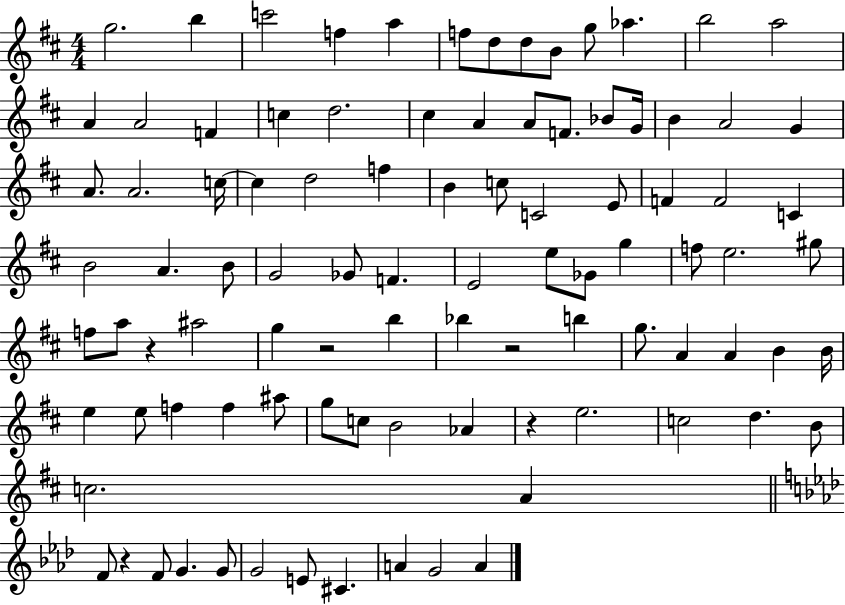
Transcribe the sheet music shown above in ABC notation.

X:1
T:
M:4/4
L:1/8
K:D
g6 b2 | =c'4 =f2 a2 | =f d d B g _a3 | b4 a4 |
A2 A4 =F2 | =c2 d6 | c2 A2 A =F3/2 _B G/2 | B2 A4 G2 |
A3/2 A6 =c/2- | =c2 d4 =f2 | B2 =c =C4 E | =F2 =F4 =C2 |
B4 A3 B | G4 _G =F3 | E4 e _G =g2 | =f e6 ^g |
=f a z2 ^a4 | g2 z4 b2 | _b2 z4 =b2 | g3/2 A2 A2 B2 B/2 |
e2 e =f2 =f2 ^a | g =c B4 _A2 | z2 e6 | =c4 d3 B |
=c6 A2 ||
K:Fm
F z2 F G3 G | G4 =E ^C3 | =A2 G4 =A2 |]